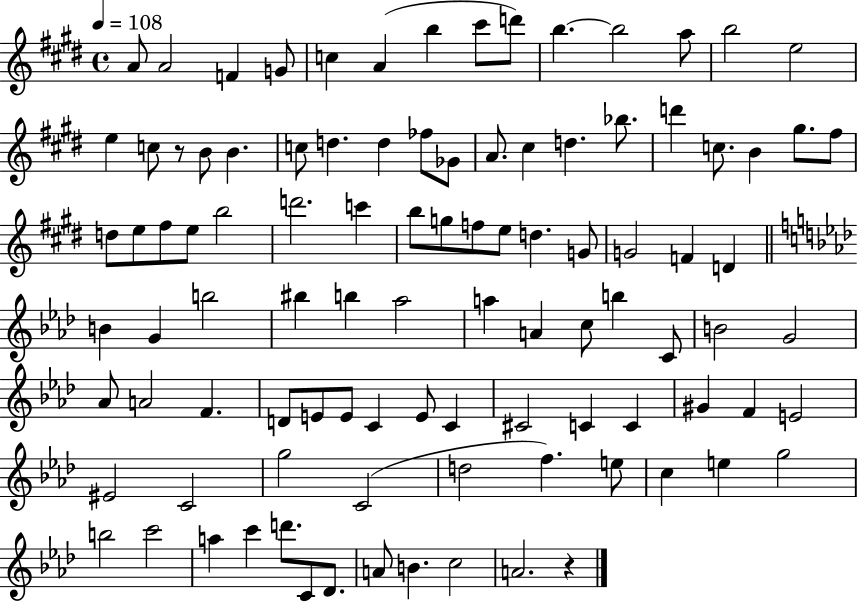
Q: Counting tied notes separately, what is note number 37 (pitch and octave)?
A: B5